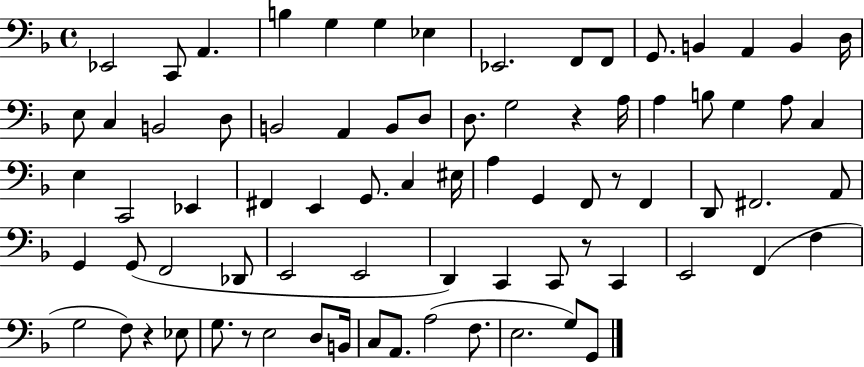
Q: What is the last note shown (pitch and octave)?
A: G2